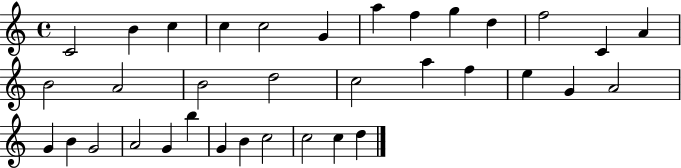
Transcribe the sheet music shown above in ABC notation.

X:1
T:
M:C
L:1/8
K:C
C4 B2 c2 | c2 c4 G2 | a2 f2 g2 d2 | f4 C2 A2 |
B4 A4 | B4 d4 | c4 a2 f2 | e2 G2 A4 |
G2 B2 G4 | A4 G2 b2 | G2 B2 c4 | c4 c2 d2 |]